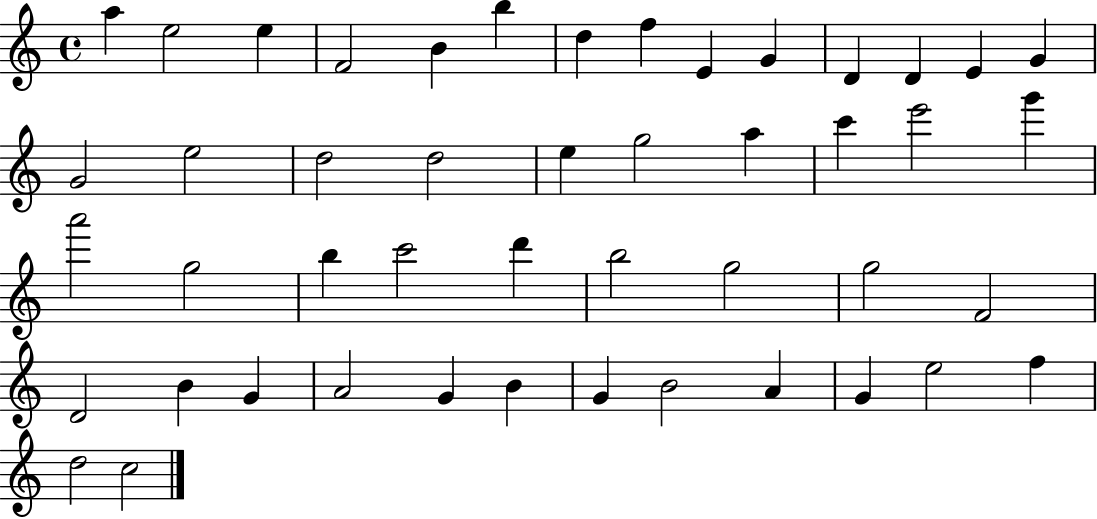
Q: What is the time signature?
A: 4/4